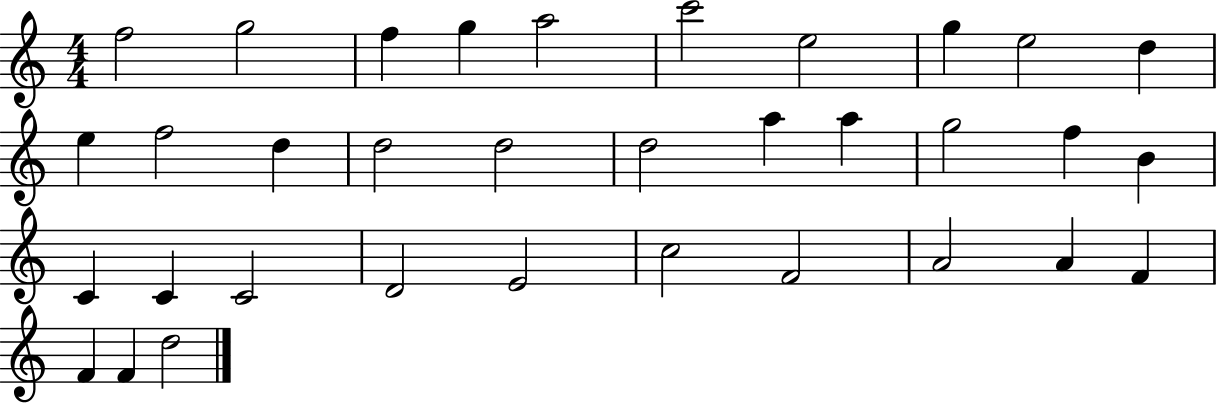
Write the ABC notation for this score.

X:1
T:
M:4/4
L:1/8
K:C
f4 g4 | f2 g2 a4 | c'4 e4 | g2 e4 d2 |
e2 f4 d2 | d4 d4 | d4 a2 a2 | g4 f2 B2 |
C2 C2 C4 | D4 E4 | c4 F4 | A4 A2 F2 |
F2 F2 d4 |]